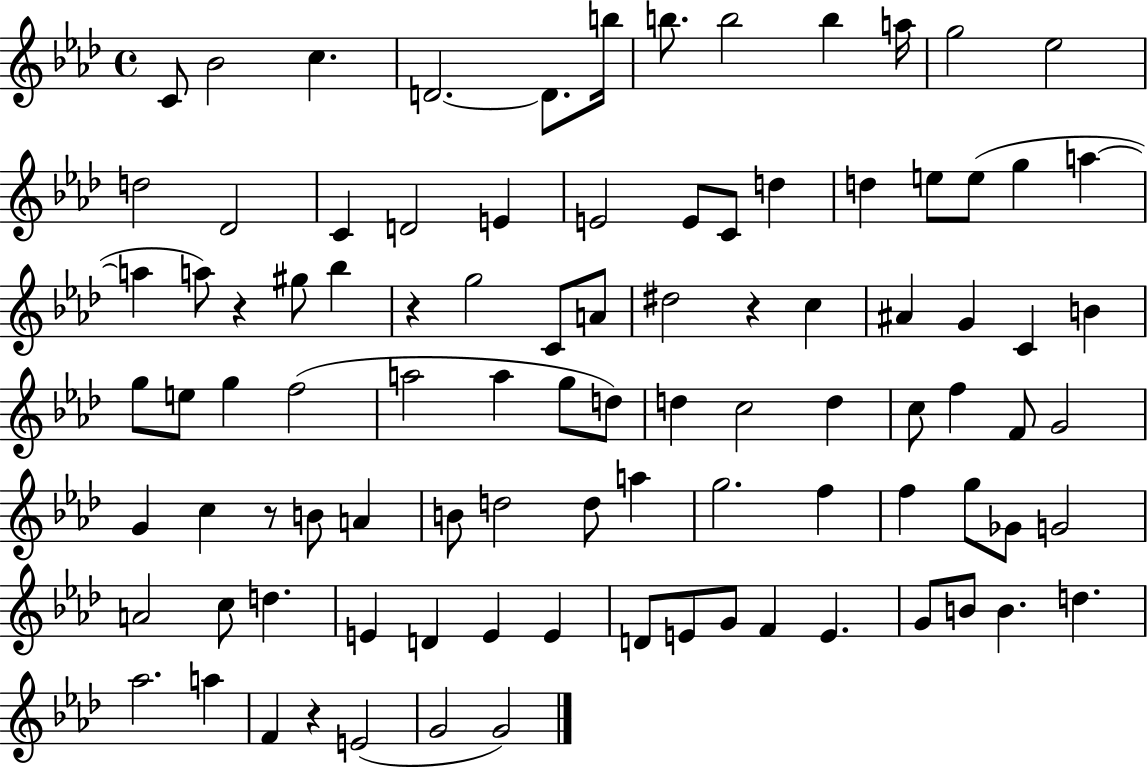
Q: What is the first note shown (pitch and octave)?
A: C4